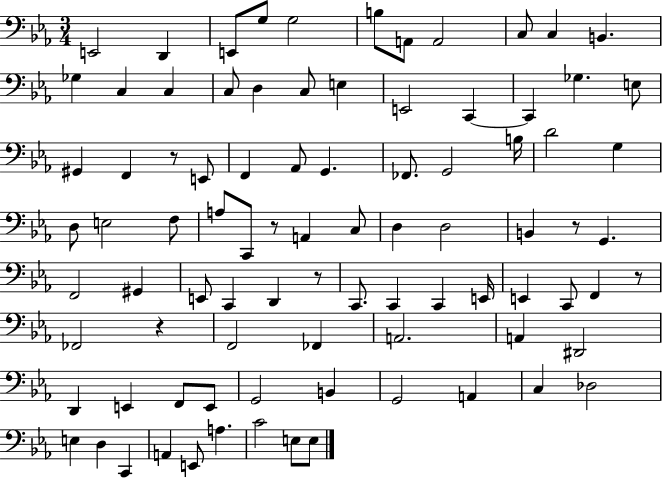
X:1
T:
M:3/4
L:1/8
K:Eb clef=bass
=E,,4 D,,2 | =E,, G, G,4 | =B, =A,, =A,,4 | C, C,2 =B,,3 |
_G,2 C,2 C,2 | C, D,2 C, =E,2 | =E,,4 C,,2- | C,,2 _G,3 =E, |
^G,,2 F,,2 z =E,, | F,,2 A,, G,,3 | _F,,3/2 G,,4 =B,/2 | D4 G,2 |
D, =E,4 F, | =A, C,, z =A,,2 C, | D,2 D,4 | =B,,2 z G,,3 |
F,,4 ^G,,2 | =E,, C,,2 D,,2 z | C,,3/2 C,,2 C,,2 =E,,/2 | =E,,2 C,, F,,2 z |
_F,,4 z2 | F,,4 _F,,2 | =A,,6 | =A,,2 ^D,,4 |
D,,2 =E,,2 F,, =E,, | G,,4 =B,,2 | G,,4 =A,,2 | C,2 _D,4 |
=E,2 D,2 C,,2 | =A,,2 =E,, =A,3 | C4 =E, =E, |]